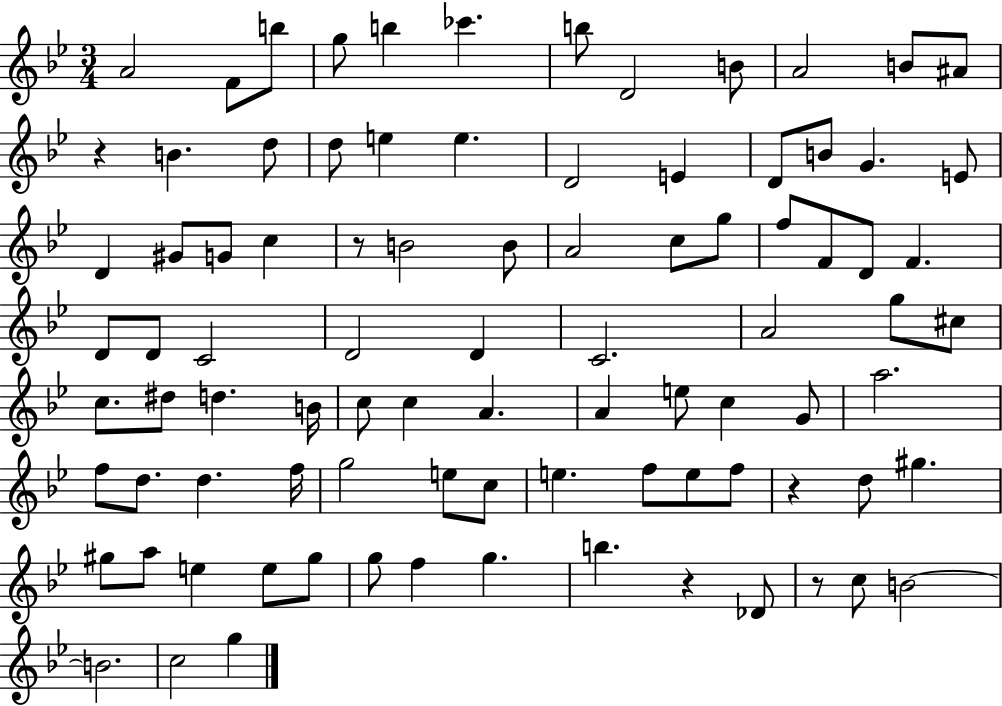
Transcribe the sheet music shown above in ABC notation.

X:1
T:
M:3/4
L:1/8
K:Bb
A4 F =b | g =b2 _c'3 | =b D4 =B | A4 =B ^A |
z2 =B3 d | d =e2 =e3 | D4 =E2 | D =B G3 =E |
D2 ^G =G c2 | z =B4 =B | A4 c g | f F D F3 |
D D C4 | D4 D2 | C6 | A4 g ^c |
c3/2 ^d =d3 =B/2 | c c2 A3 | A2 =e c2 G | a6 |
f d3/2 d3 f/2 | g4 =e c | =e3 f =e f | z2 d ^g3 |
^g a =e2 =e ^g | g f2 g3 | =b3 z2 _D | z c =B4- |
=B6 | c4 g2 |]